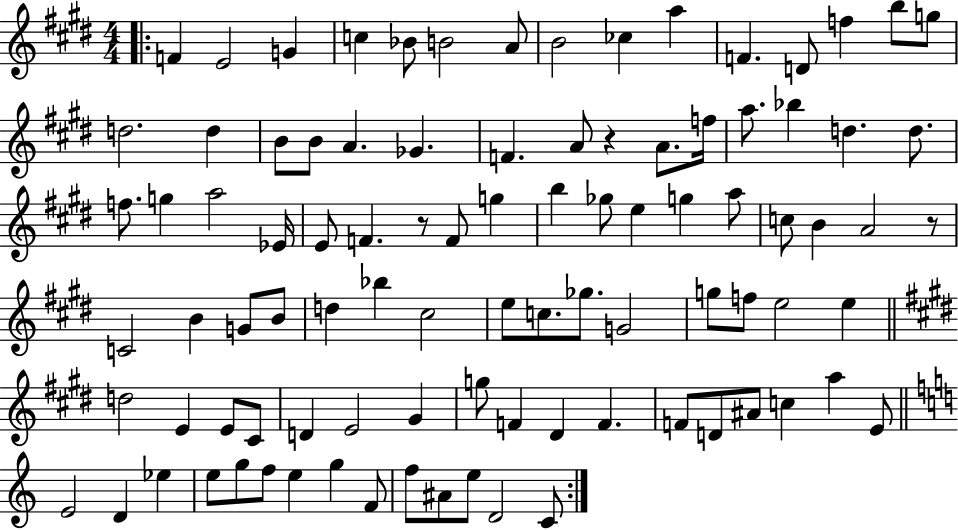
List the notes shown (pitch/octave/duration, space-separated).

F4/q E4/h G4/q C5/q Bb4/e B4/h A4/e B4/h Cb5/q A5/q F4/q. D4/e F5/q B5/e G5/e D5/h. D5/q B4/e B4/e A4/q. Gb4/q. F4/q. A4/e R/q A4/e. F5/s A5/e. Bb5/q D5/q. D5/e. F5/e. G5/q A5/h Eb4/s E4/e F4/q. R/e F4/e G5/q B5/q Gb5/e E5/q G5/q A5/e C5/e B4/q A4/h R/e C4/h B4/q G4/e B4/e D5/q Bb5/q C#5/h E5/e C5/e. Gb5/e. G4/h G5/e F5/e E5/h E5/q D5/h E4/q E4/e C#4/e D4/q E4/h G#4/q G5/e F4/q D#4/q F4/q. F4/e D4/e A#4/e C5/q A5/q E4/e E4/h D4/q Eb5/q E5/e G5/e F5/e E5/q G5/q F4/e F5/e A#4/e E5/e D4/h C4/e